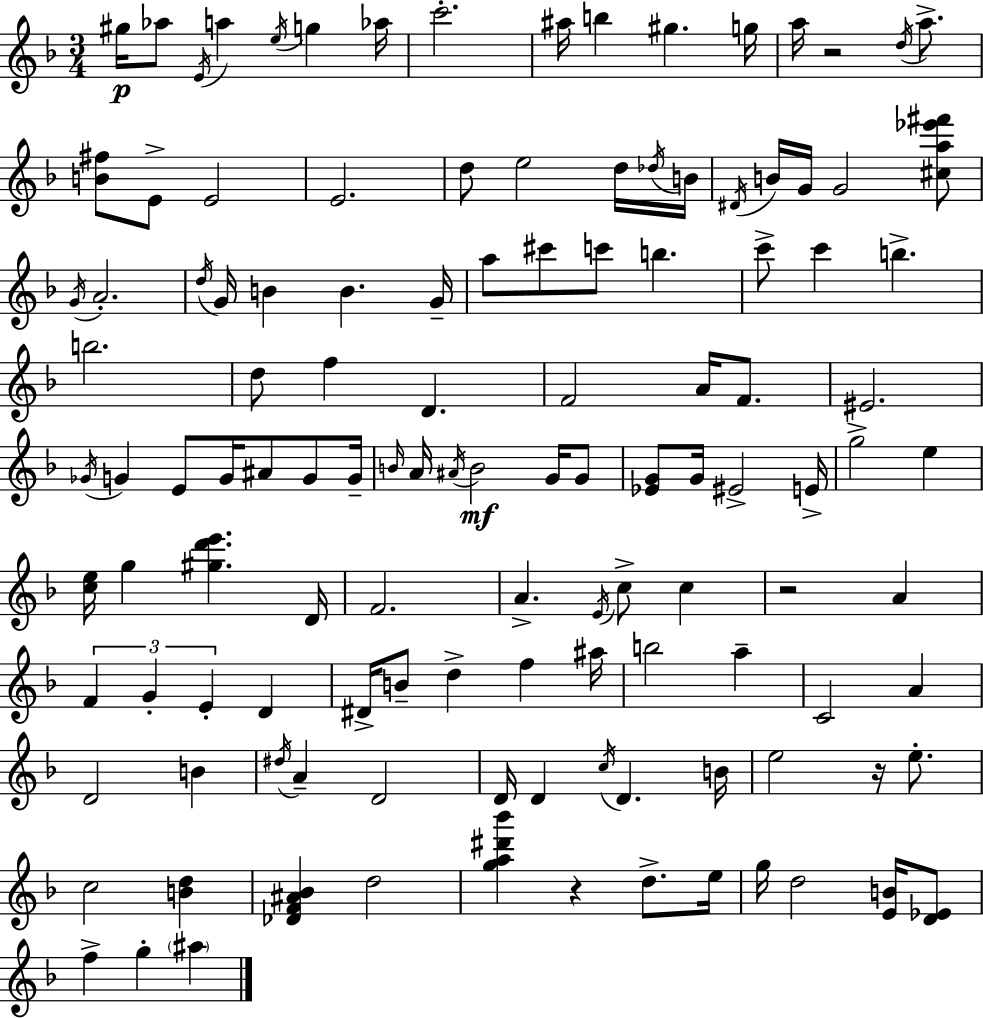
G#5/s Ab5/e {E4/s} A5/q {E5/s} G5/q Ab5/s C6/h. A#5/s B5/q G#5/q. G5/s A5/s R/h {D5/s} A5/e. [B4,F#5]/e E4/e E4/h E4/h. D5/e E5/h D5/s {Db5/s} B4/s {D#4/s} B4/s G4/s G4/h [C#5,A5,Eb6,F#6]/e {G4/s} A4/h. {D5/s} G4/s B4/q B4/q. G4/s A5/e C#6/e C6/e B5/q. C6/e C6/q B5/q. B5/h. D5/e F5/q D4/q. F4/h A4/s F4/e. E#4/h. {Gb4/s} G4/q E4/e G4/s A#4/e G4/e G4/s {B4/s} A4/s {A#4/s} B4/h G4/s G4/e [Eb4,G4]/e G4/s E#4/h E4/s G5/h E5/q [C5,E5]/s G5/q [G#5,D6,E6]/q. D4/s F4/h. A4/q. {E4/s} C5/e C5/q R/h A4/q 3(F4/q G4/q E4/q) D4/q D#4/s B4/e D5/q F5/q A#5/s B5/h A5/q C4/h A4/q D4/h B4/q {D#5/s} A4/q D4/h D4/s D4/q {C5/s} D4/q. B4/s E5/h R/s E5/e. C5/h [B4,D5]/q [Db4,F4,A#4,Bb4]/q D5/h [G5,A5,D#6,Bb6]/q R/q D5/e. E5/s G5/s D5/h [E4,B4]/s [D4,Eb4]/e F5/q G5/q A#5/q